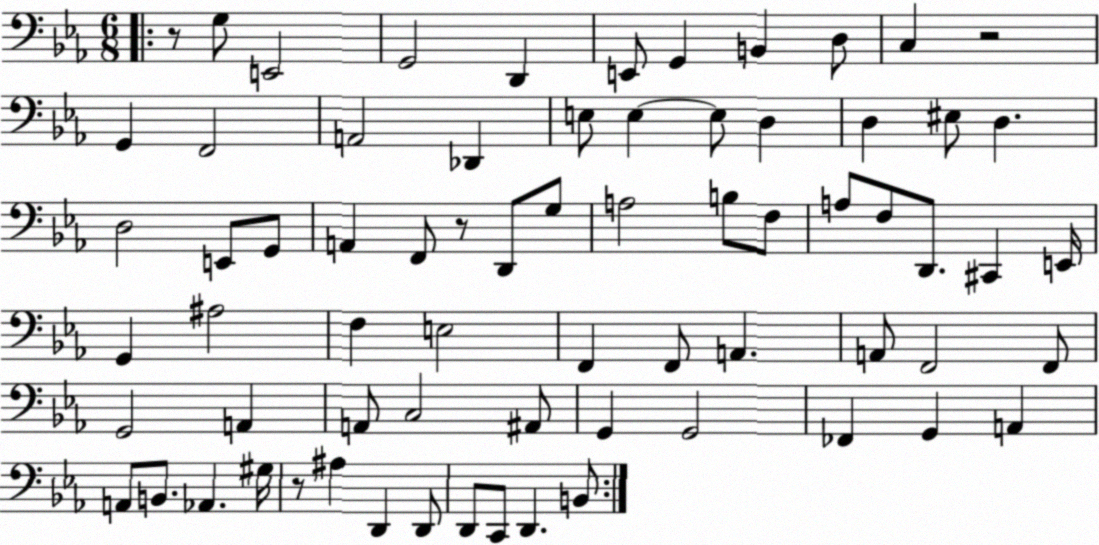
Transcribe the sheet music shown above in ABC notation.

X:1
T:
M:6/8
L:1/8
K:Eb clef=bass
|: z G, =E,,4 | G,,4 D,,2 | =E,, G,,2 =B,,2 D, | C,2 z4 |
G,,2 F,,4 | =A,,4 _D,,2 | =E, =E,2- =E, D,2 | D,2 ^E, D,3 |
D,4 =E,, G,, | =A,,2 F,, z D,, G, | =A,4 =B, F, | =A, F, D,,3/2 ^C,,2 =E,,/2 |
G,,2 ^A,4 | F,2 =E,4 | F,,2 F,, =A,,3 | =A,, F,,4 F,, |
G,,4 =A,,2 | =A,, C,4 ^A,, | G,,2 G,,4 | _F,,2 G,,2 =A,,2 |
=A,, =B,,3/2 _A,,3 ^G,/2 | z ^A,2 D,,2 D,, | D,, C,, D,,3 =B,, :|